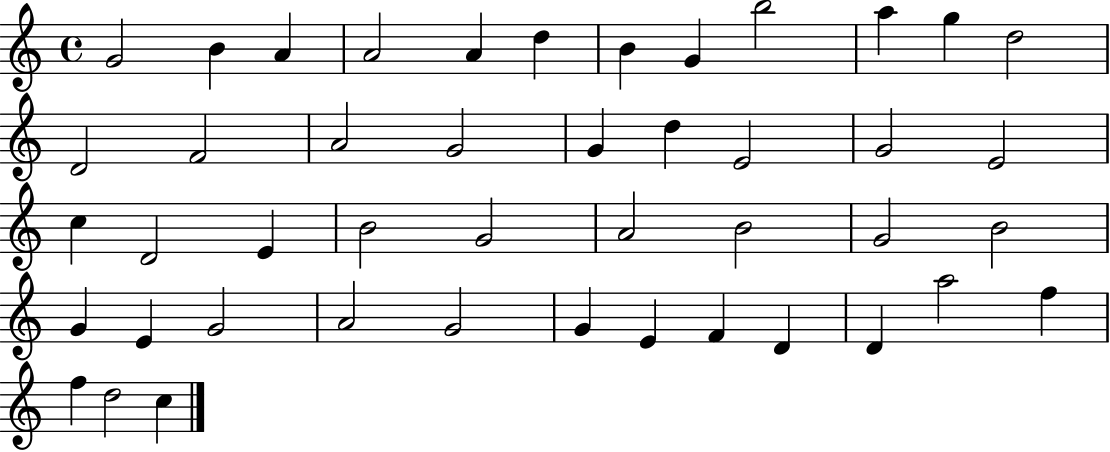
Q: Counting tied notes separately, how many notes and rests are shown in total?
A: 45